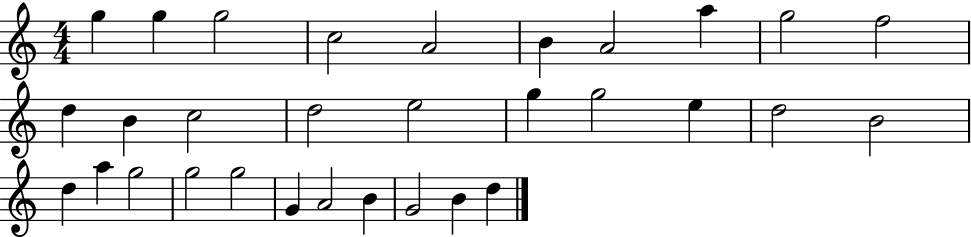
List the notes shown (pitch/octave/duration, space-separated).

G5/q G5/q G5/h C5/h A4/h B4/q A4/h A5/q G5/h F5/h D5/q B4/q C5/h D5/h E5/h G5/q G5/h E5/q D5/h B4/h D5/q A5/q G5/h G5/h G5/h G4/q A4/h B4/q G4/h B4/q D5/q